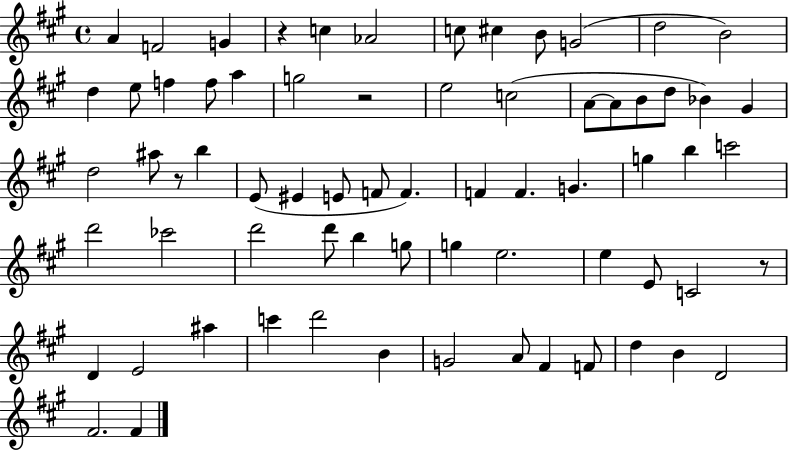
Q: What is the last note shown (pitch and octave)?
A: F#4